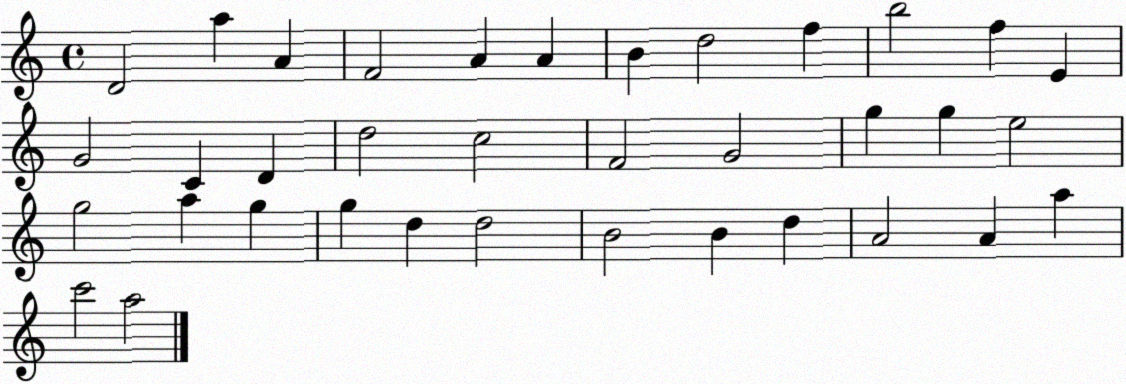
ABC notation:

X:1
T:
M:C
L:1/8
K:C
D4 a2 A2 | F4 A2 A2 | B2 d4 f2 | b4 f2 E2 |
G4 C2 D2 | d4 c4 | F4 G4 | g2 g2 e4 |
g4 a2 g2 | g2 d2 d4 | B4 B2 d2 | A4 A2 a2 |
c'4 a4 |]